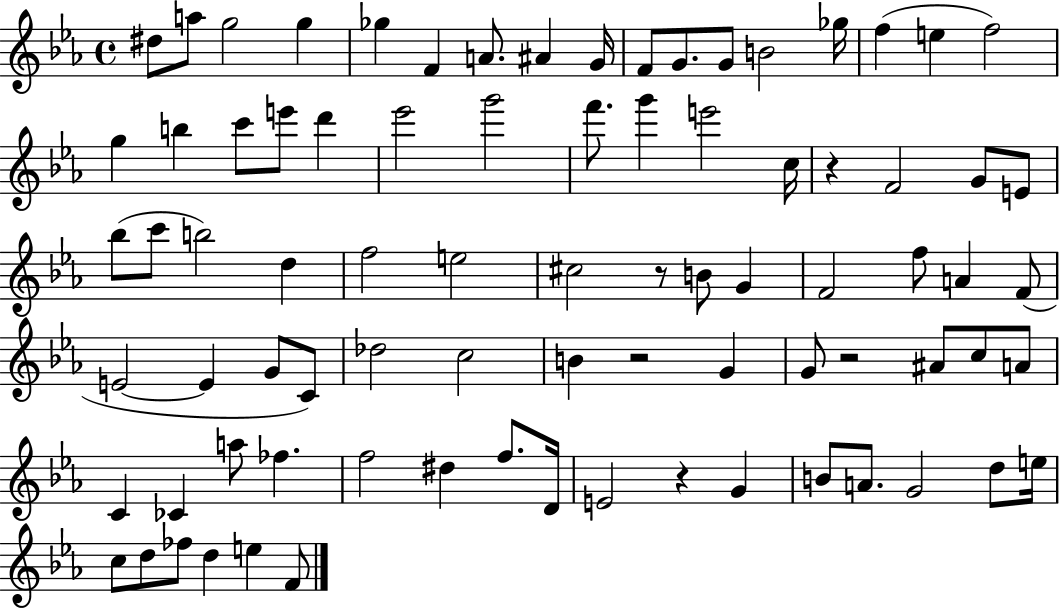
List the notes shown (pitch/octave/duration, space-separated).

D#5/e A5/e G5/h G5/q Gb5/q F4/q A4/e. A#4/q G4/s F4/e G4/e. G4/e B4/h Gb5/s F5/q E5/q F5/h G5/q B5/q C6/e E6/e D6/q Eb6/h G6/h F6/e. G6/q E6/h C5/s R/q F4/h G4/e E4/e Bb5/e C6/e B5/h D5/q F5/h E5/h C#5/h R/e B4/e G4/q F4/h F5/e A4/q F4/e E4/h E4/q G4/e C4/e Db5/h C5/h B4/q R/h G4/q G4/e R/h A#4/e C5/e A4/e C4/q Cb4/q A5/e Fb5/q. F5/h D#5/q F5/e. D4/s E4/h R/q G4/q B4/e A4/e. G4/h D5/e E5/s C5/e D5/e Fb5/e D5/q E5/q F4/e